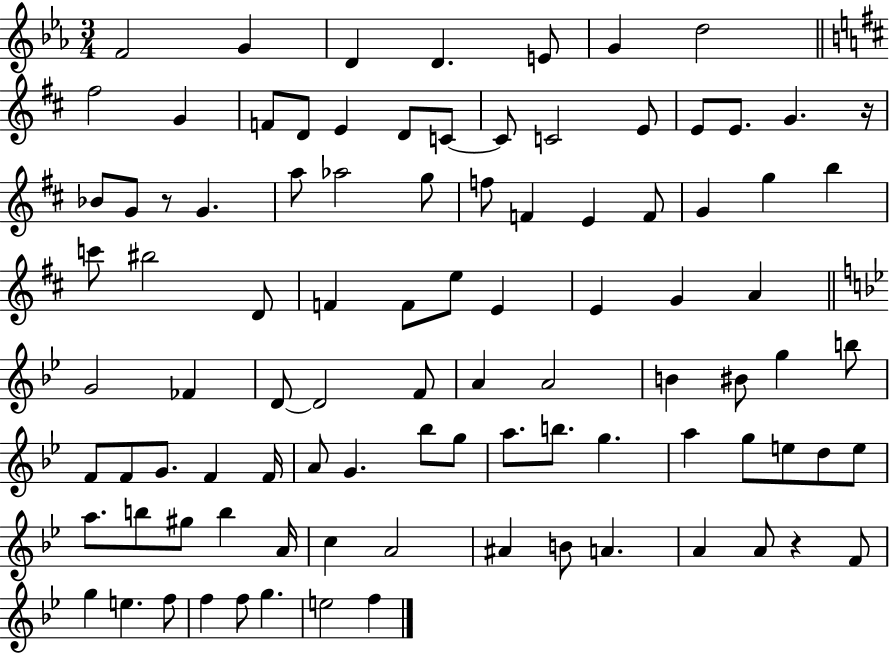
F4/h G4/q D4/q D4/q. E4/e G4/q D5/h F#5/h G4/q F4/e D4/e E4/q D4/e C4/e C4/e C4/h E4/e E4/e E4/e. G4/q. R/s Bb4/e G4/e R/e G4/q. A5/e Ab5/h G5/e F5/e F4/q E4/q F4/e G4/q G5/q B5/q C6/e B#5/h D4/e F4/q F4/e E5/e E4/q E4/q G4/q A4/q G4/h Fb4/q D4/e D4/h F4/e A4/q A4/h B4/q B#4/e G5/q B5/e F4/e F4/e G4/e. F4/q F4/s A4/e G4/q. Bb5/e G5/e A5/e. B5/e. G5/q. A5/q G5/e E5/e D5/e E5/e A5/e. B5/e G#5/e B5/q A4/s C5/q A4/h A#4/q B4/e A4/q. A4/q A4/e R/q F4/e G5/q E5/q. F5/e F5/q F5/e G5/q. E5/h F5/q